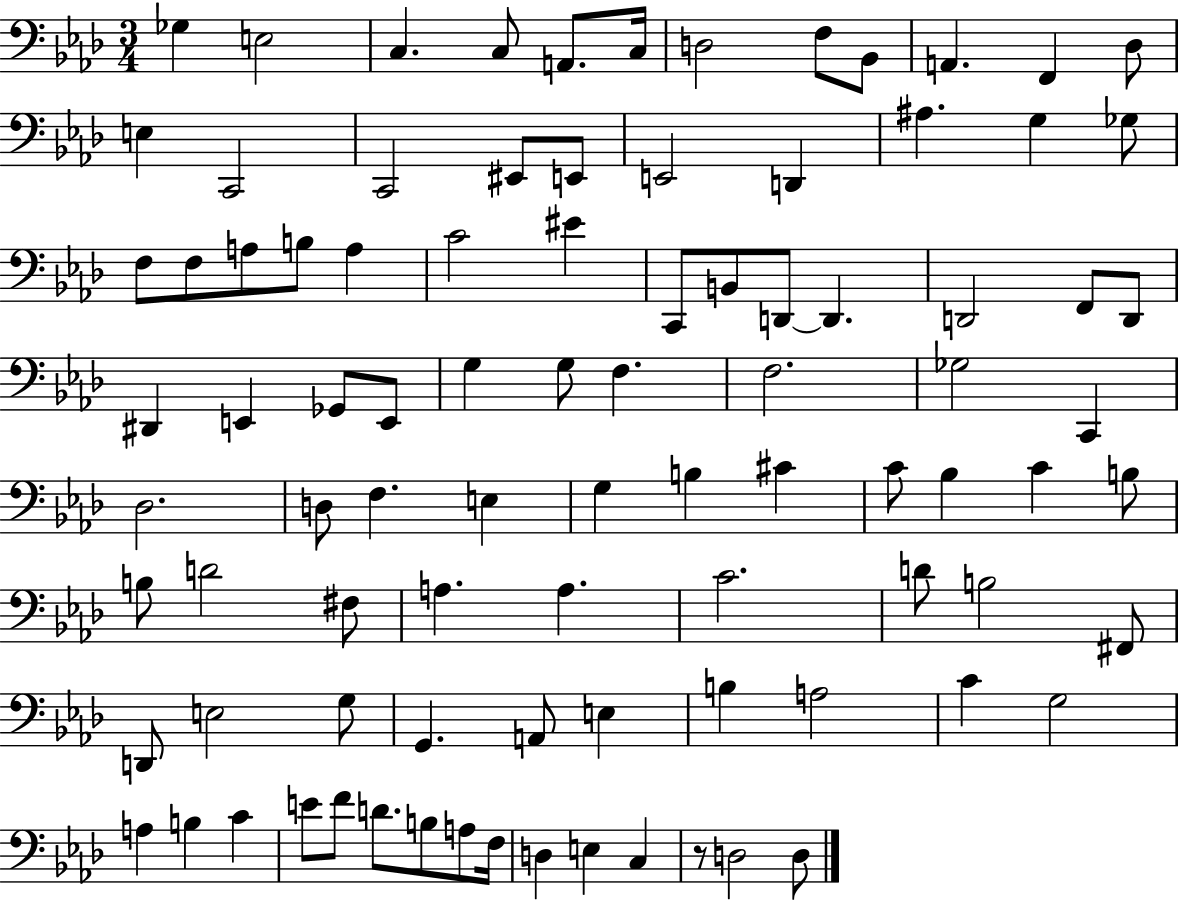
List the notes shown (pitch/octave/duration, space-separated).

Gb3/q E3/h C3/q. C3/e A2/e. C3/s D3/h F3/e Bb2/e A2/q. F2/q Db3/e E3/q C2/h C2/h E#2/e E2/e E2/h D2/q A#3/q. G3/q Gb3/e F3/e F3/e A3/e B3/e A3/q C4/h E#4/q C2/e B2/e D2/e D2/q. D2/h F2/e D2/e D#2/q E2/q Gb2/e E2/e G3/q G3/e F3/q. F3/h. Gb3/h C2/q Db3/h. D3/e F3/q. E3/q G3/q B3/q C#4/q C4/e Bb3/q C4/q B3/e B3/e D4/h F#3/e A3/q. A3/q. C4/h. D4/e B3/h F#2/e D2/e E3/h G3/e G2/q. A2/e E3/q B3/q A3/h C4/q G3/h A3/q B3/q C4/q E4/e F4/e D4/e. B3/e A3/e F3/s D3/q E3/q C3/q R/e D3/h D3/e